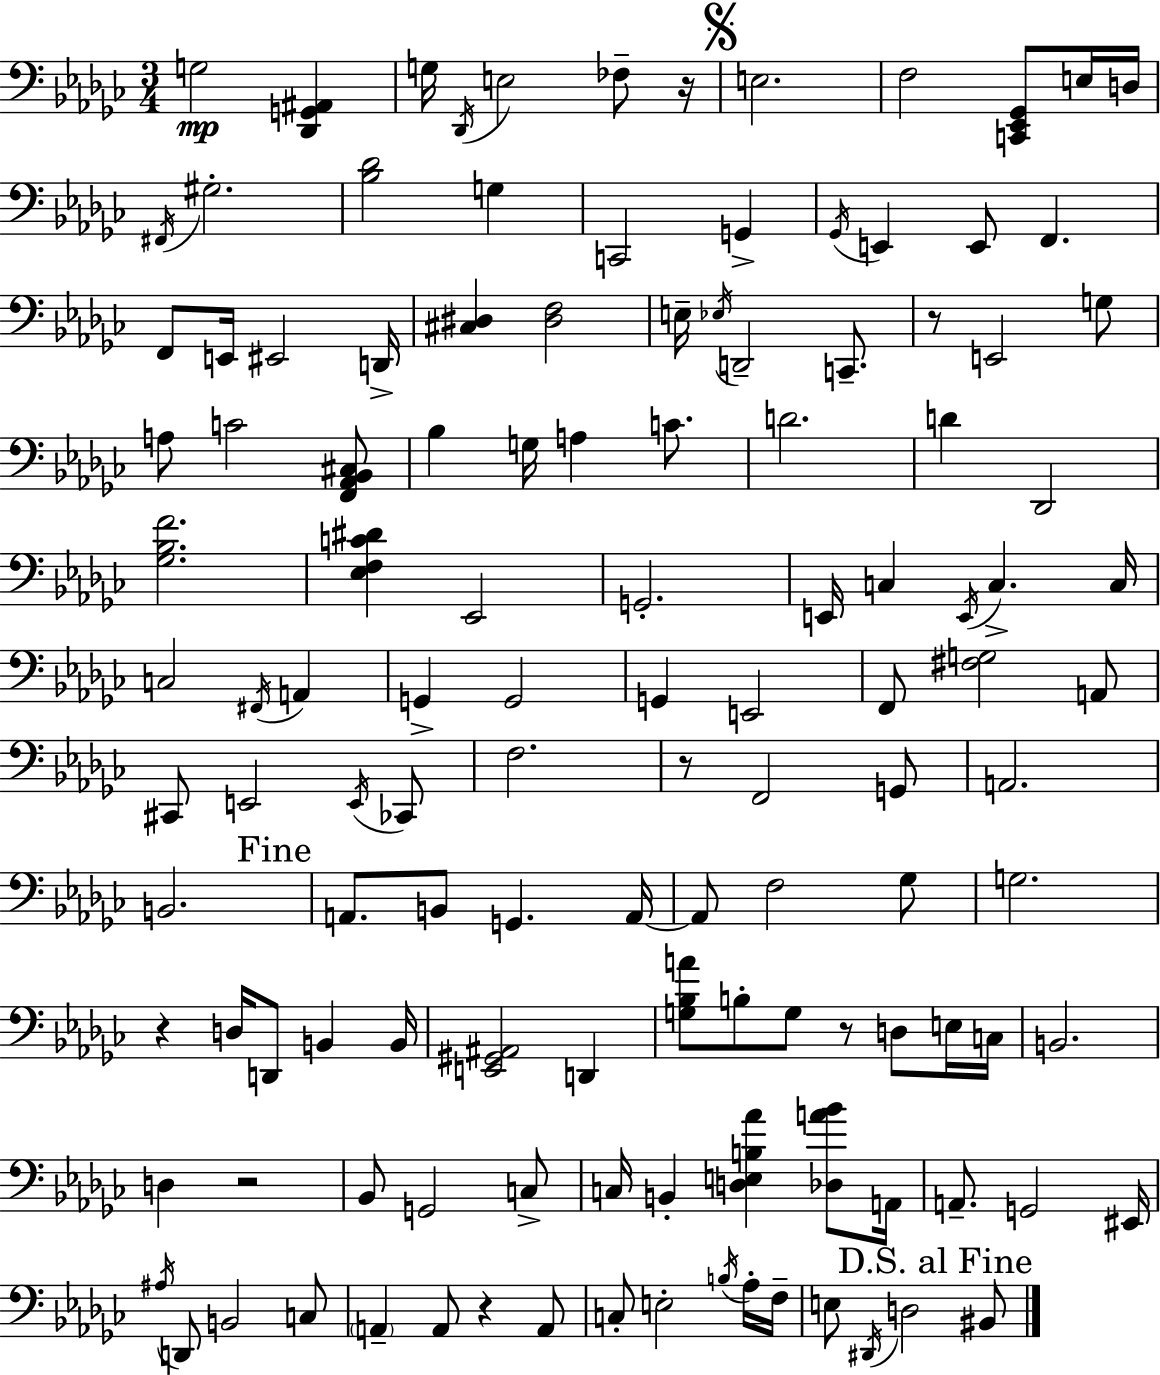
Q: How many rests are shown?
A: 7